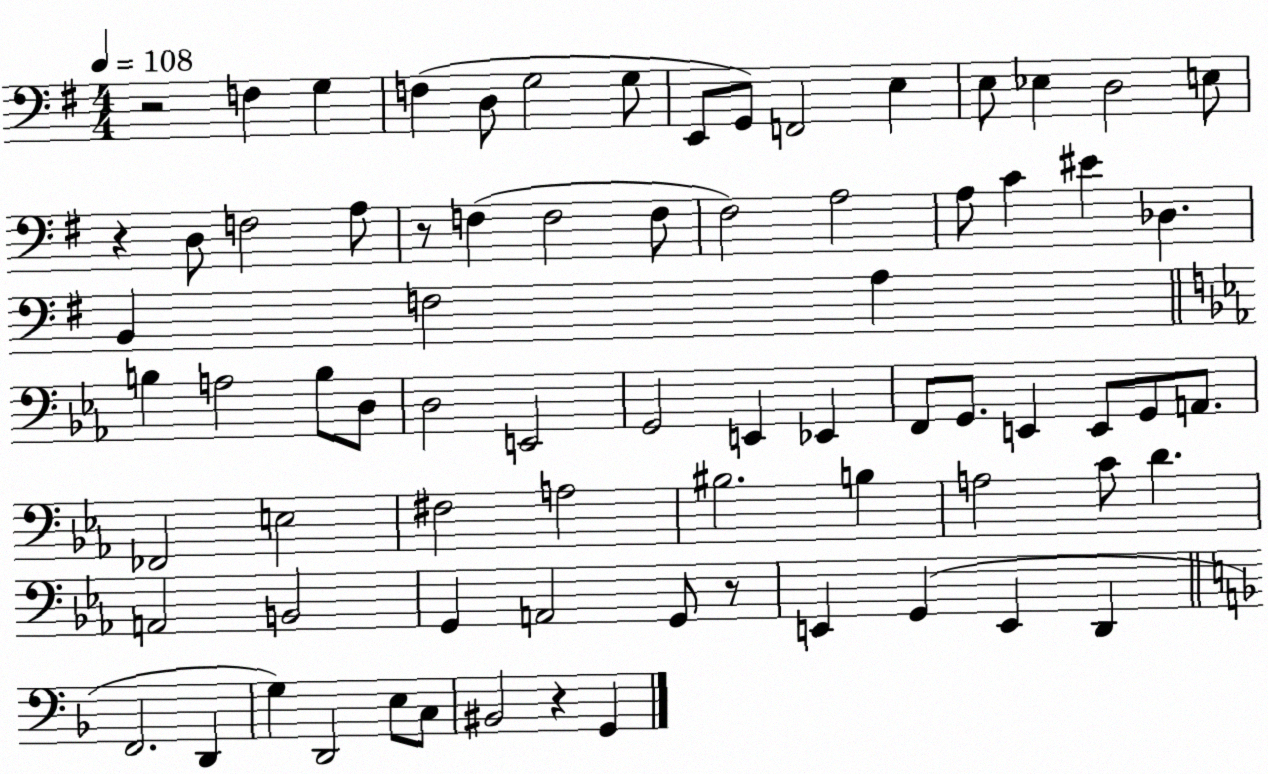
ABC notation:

X:1
T:
M:4/4
L:1/8
Q:1/4=108
K:G clef=bass
z4 =F,2 G,2 | (=F,2 D, G,4 G, | E,, G,,) =F,,4 E,2 | E, _E,2 D,4 =E, |
z2 D, =F,4 A, | z (=F,2 =F,4 =F, | F,4) A,4 | A, C2 ^E2 _D,3 |
B,,2 =F,4 A,2 ||
K:Eb clef=bass
=B,2 =A,4 =B, D, | D,4 =E,,4 | G,,4 =E,,2 _E,,2 | F,, G,,3/2 =E,,2 =E,, G,, =A,,3/2 |
_F,,4 =E,4 | ^F,4 =A,4 | ^B,6 =B,2 | =A,4 C D3 |
=A,,4 =B,,4 | G,,2 =A,,4 G,, z | =E,,2 (G,,2 =E,,2 D,,2 ||
K:F clef=bass
F,,6 D,,2 | G,2) D,,4 E, C, | ^B,,4 z2 G,,2 |]